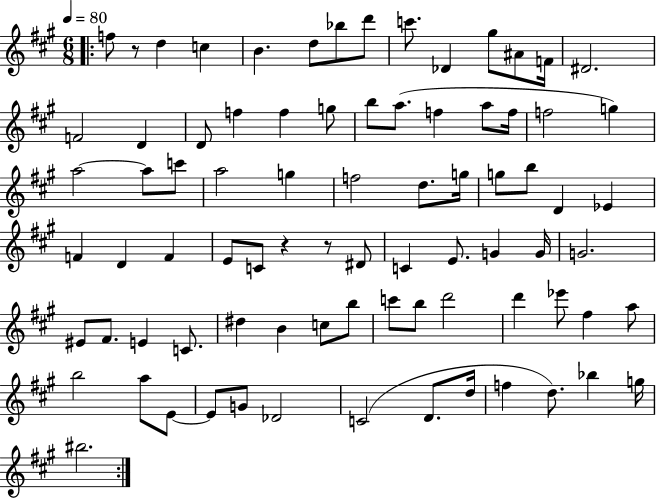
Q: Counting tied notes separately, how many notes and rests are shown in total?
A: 81